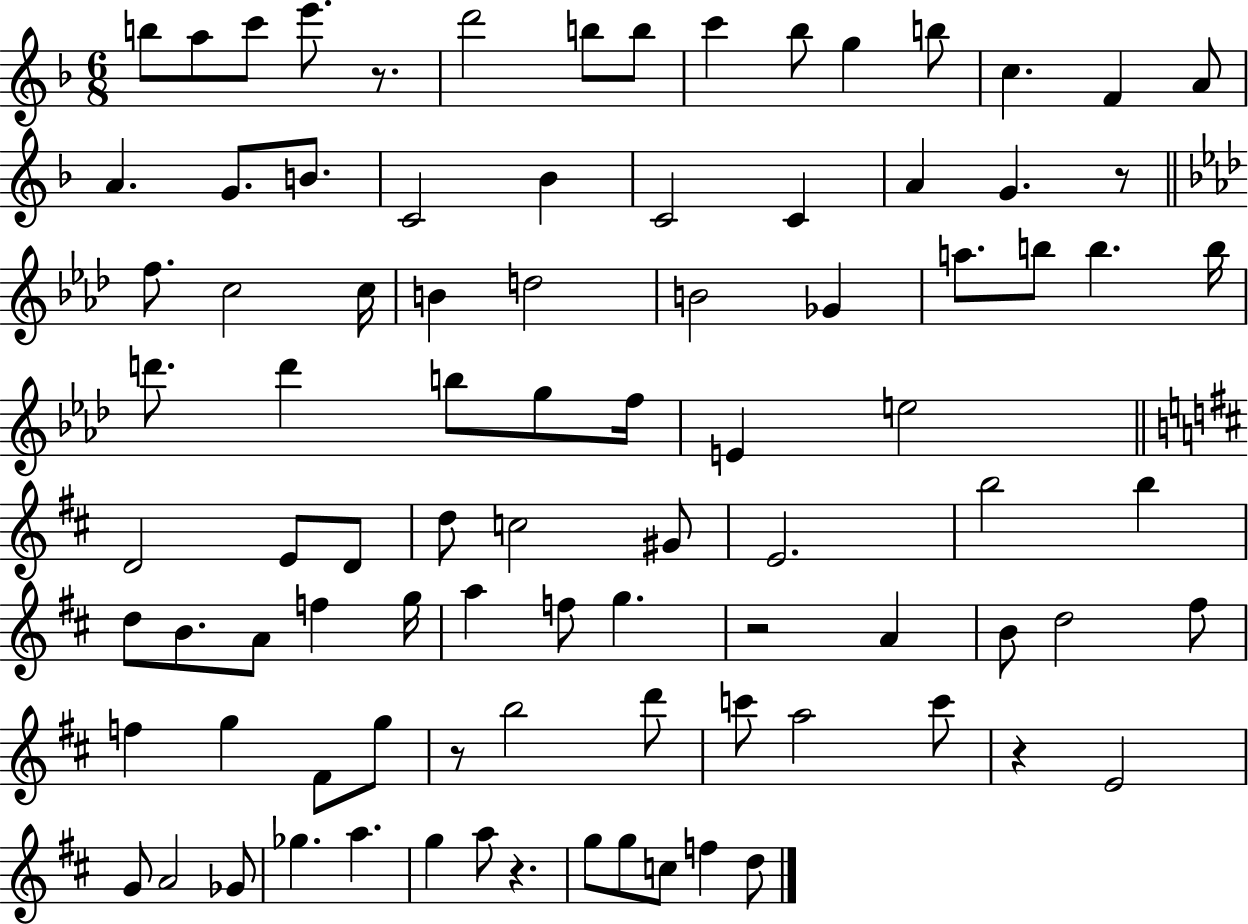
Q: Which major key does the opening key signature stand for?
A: F major